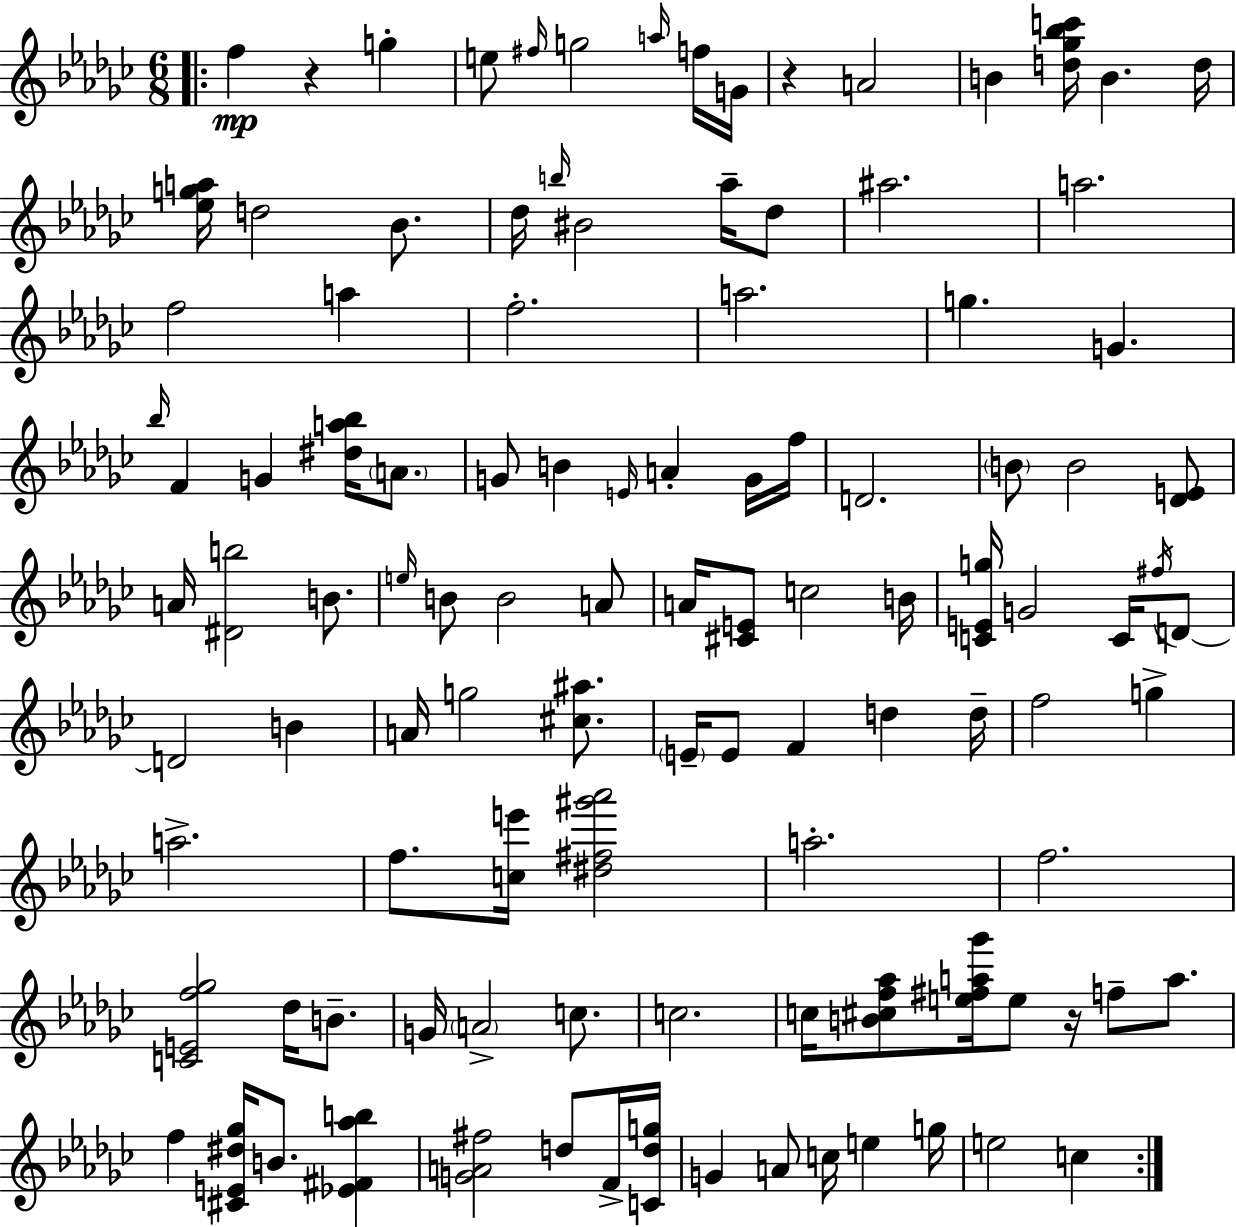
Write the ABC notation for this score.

X:1
T:
M:6/8
L:1/8
K:Ebm
|: !mp!f2 z2 .=g2 | =e {^f/2} =g4 {=a/2} =f/2 =G/2 | z2 =A4 | =B2 [=dg_b=c']/2 =B3 =d/2 |
[e=g=a]/2 =d4 B3/2 | d/2 {=b/2} ^B4 !tenuto!a/2 d | ^a6 | =a6 |
f4 =a2 | .f6 | =a6 | =g3 =G3 |
{b/2} F2 =G2 [^d=ab]/2 =A3/2 | =G =B2 {=E/2} .=A2 =G/2 f/2 | =D6 | =B =B4 [D=E] |
=A/2 [^D=b]4 =B3/2 | {=e/2} =B =B4 =A | =A/2 [^C=E] =c4 =B/2 | [=C=E=g]/2 =G4 =C/2 {/^f/2} =D- |
=D4 =B2 | =A/2 =g4 [^c^a]3/2 | !tenuto!=E/2 =E F2 =d2 !tenuto!=d/2 | f4 !accent!=g2 |
!accent!=a6 | f3/2 [=c=e']/2 [^d^f^g'a']4 | .=a6 | f6 |
[=C=Efg]4 d/2 !tenuto!=B3/2 | =G/2 !accent!=A4 =c3/2 | =c6 | =c/2 [=B^cfa] [=e^f=ag']/2 =e z/2 !tenuto!=f =a3/2 |
f2 [^C=E^dg]/2 =B3/2 [_E^Fa=b]2 | [=G=A^f]4 =d !accent!=F/2 [=C=d=g]/2 | =G2 =A =c/2 =e2 =g/2 | =e4 =c2 :|